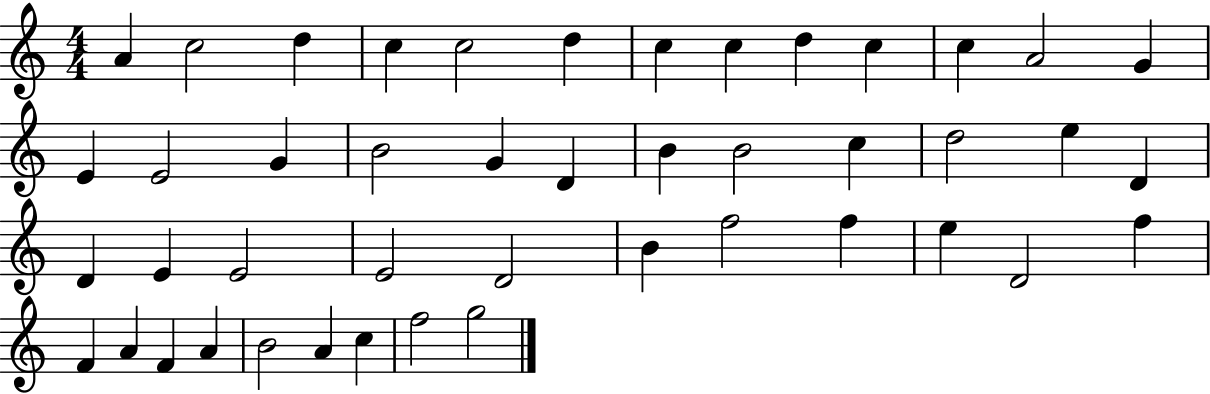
A4/q C5/h D5/q C5/q C5/h D5/q C5/q C5/q D5/q C5/q C5/q A4/h G4/q E4/q E4/h G4/q B4/h G4/q D4/q B4/q B4/h C5/q D5/h E5/q D4/q D4/q E4/q E4/h E4/h D4/h B4/q F5/h F5/q E5/q D4/h F5/q F4/q A4/q F4/q A4/q B4/h A4/q C5/q F5/h G5/h